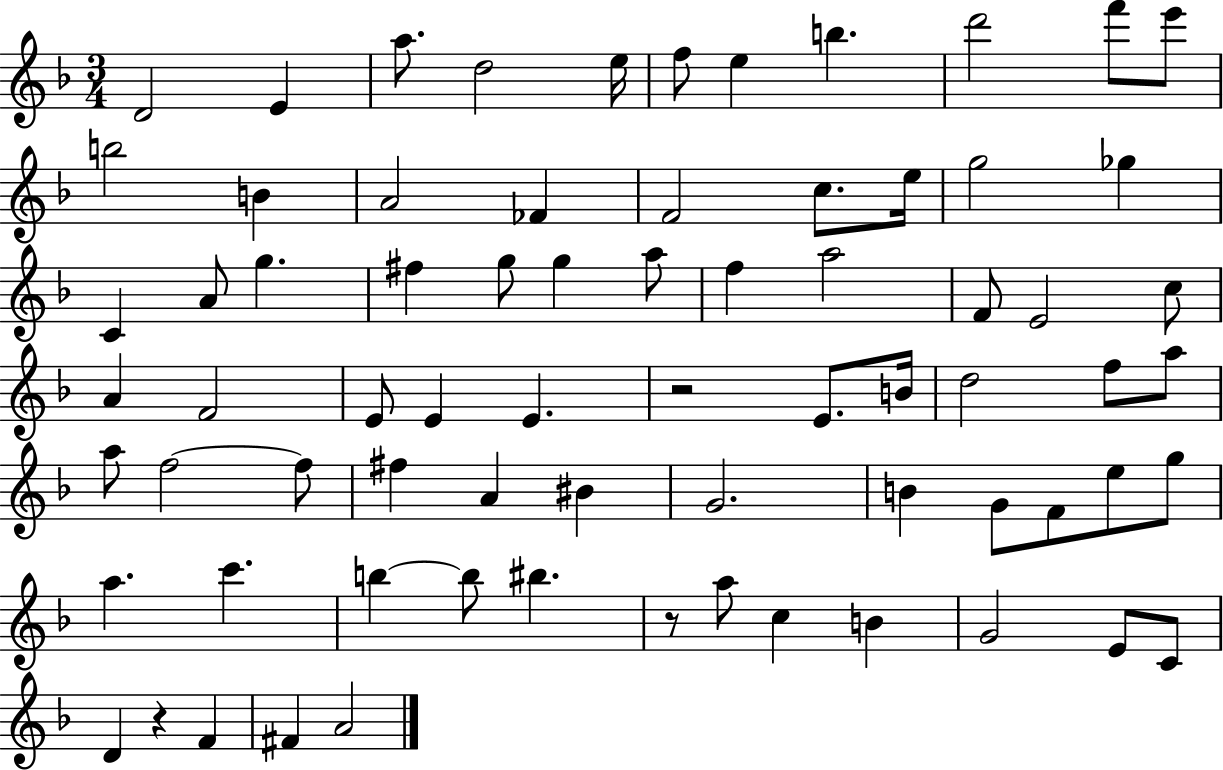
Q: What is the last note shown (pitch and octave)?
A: A4